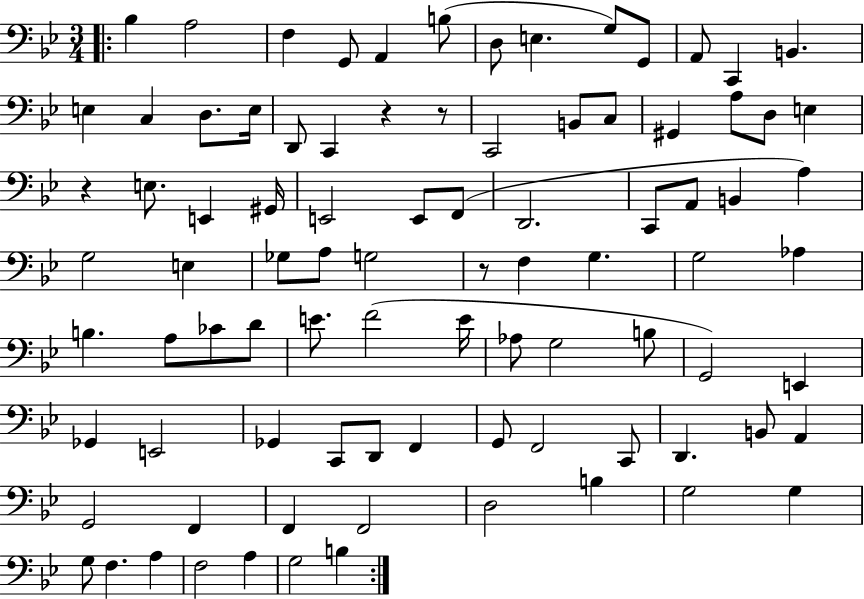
Bb3/q A3/h F3/q G2/e A2/q B3/e D3/e E3/q. G3/e G2/e A2/e C2/q B2/q. E3/q C3/q D3/e. E3/s D2/e C2/q R/q R/e C2/h B2/e C3/e G#2/q A3/e D3/e E3/q R/q E3/e. E2/q G#2/s E2/h E2/e F2/e D2/h. C2/e A2/e B2/q A3/q G3/h E3/q Gb3/e A3/e G3/h R/e F3/q G3/q. G3/h Ab3/q B3/q. A3/e Cb4/e D4/e E4/e. F4/h E4/s Ab3/e G3/h B3/e G2/h E2/q Gb2/q E2/h Gb2/q C2/e D2/e F2/q G2/e F2/h C2/e D2/q. B2/e A2/q G2/h F2/q F2/q F2/h D3/h B3/q G3/h G3/q G3/e F3/q. A3/q F3/h A3/q G3/h B3/q